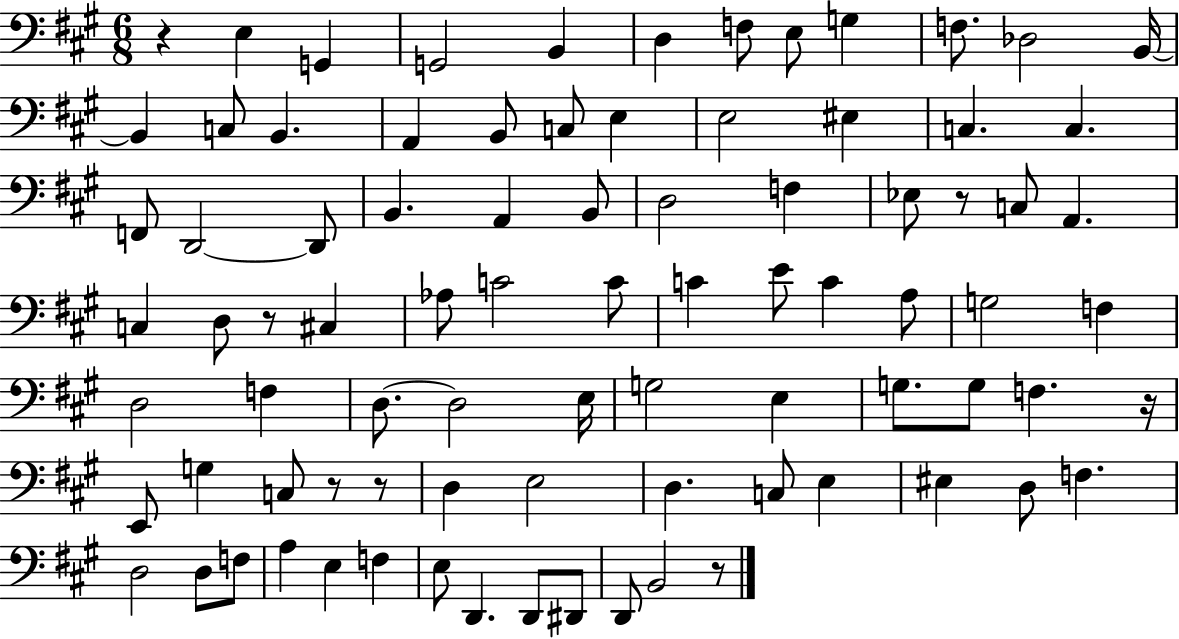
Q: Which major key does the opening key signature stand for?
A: A major